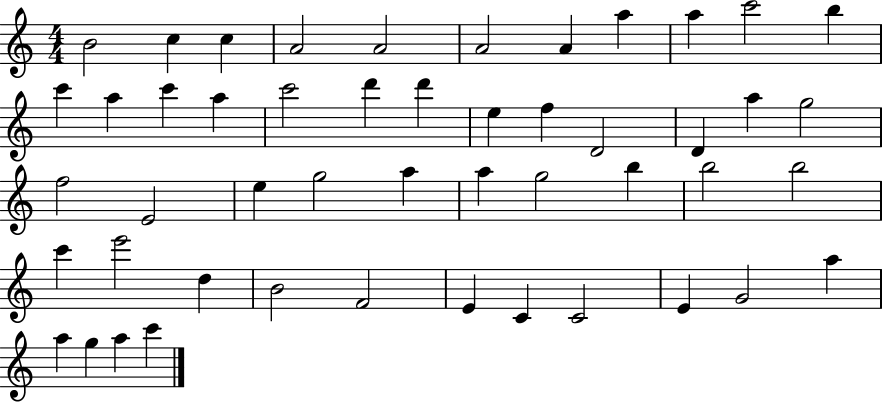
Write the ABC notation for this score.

X:1
T:
M:4/4
L:1/8
K:C
B4 c2 c2 | A4 A4 | A4 A2 a2 | a2 c'4 b2 |
c'2 a2 c'2 a2 | c'4 d'2 d'2 | e2 f2 D4 | D2 a2 g4 |
f4 E4 | e2 g4 a2 | a2 g4 b2 | b4 b4 |
c'2 e'4 d2 | B4 F4 | E2 C2 C4 | E2 G4 a2 |
a2 g2 a2 c'2 |]